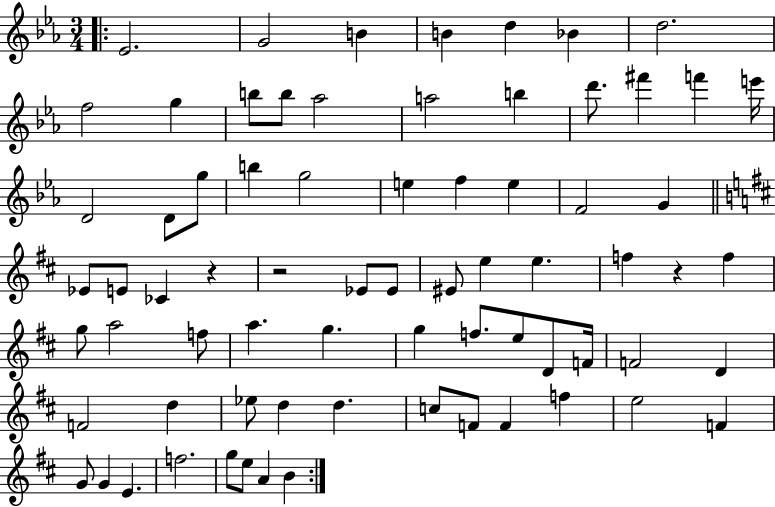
{
  \clef treble
  \numericTimeSignature
  \time 3/4
  \key ees \major
  \repeat volta 2 { \bar ".|:" ees'2. | g'2 b'4 | b'4 d''4 bes'4 | d''2. | \break f''2 g''4 | b''8 b''8 aes''2 | a''2 b''4 | d'''8. fis'''4 f'''4 e'''16 | \break d'2 d'8 g''8 | b''4 g''2 | e''4 f''4 e''4 | f'2 g'4 | \break \bar "||" \break \key d \major ees'8 e'8 ces'4 r4 | r2 ees'8 ees'8 | eis'8 e''4 e''4. | f''4 r4 f''4 | \break g''8 a''2 f''8 | a''4. g''4. | g''4 f''8. e''8 d'8 f'16 | f'2 d'4 | \break f'2 d''4 | ees''8 d''4 d''4. | c''8 f'8 f'4 f''4 | e''2 f'4 | \break g'8 g'4 e'4. | f''2. | g''8 e''8 a'4 b'4 | }
}